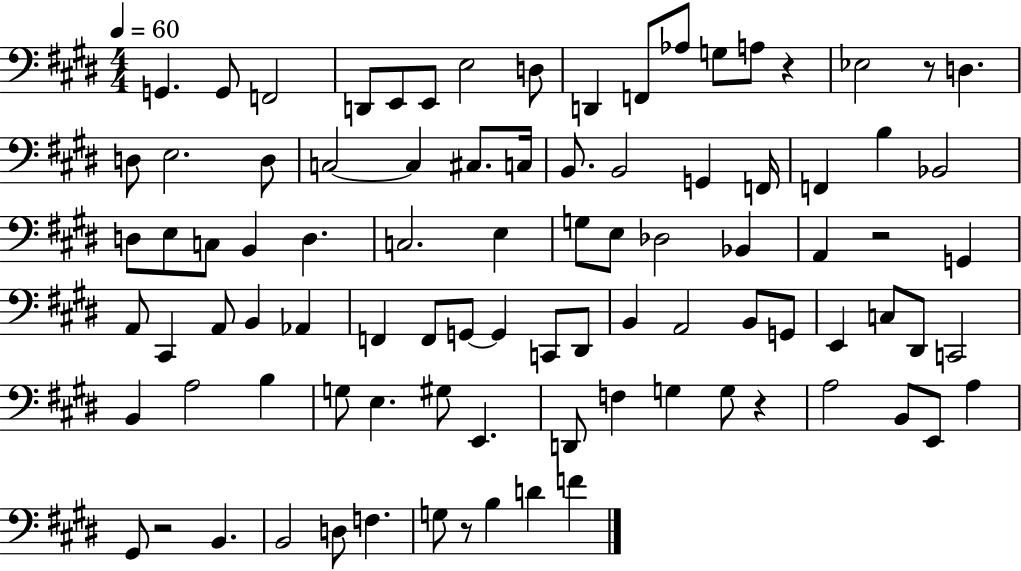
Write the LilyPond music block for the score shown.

{
  \clef bass
  \numericTimeSignature
  \time 4/4
  \key e \major
  \tempo 4 = 60
  g,4. g,8 f,2 | d,8 e,8 e,8 e2 d8 | d,4 f,8 aes8 g8 a8 r4 | ees2 r8 d4. | \break d8 e2. d8 | c2~ c4 cis8. c16 | b,8. b,2 g,4 f,16 | f,4 b4 bes,2 | \break d8 e8 c8 b,4 d4. | c2. e4 | g8 e8 des2 bes,4 | a,4 r2 g,4 | \break a,8 cis,4 a,8 b,4 aes,4 | f,4 f,8 g,8~ g,4 c,8 dis,8 | b,4 a,2 b,8 g,8 | e,4 c8 dis,8 c,2 | \break b,4 a2 b4 | g8 e4. gis8 e,4. | d,8 f4 g4 g8 r4 | a2 b,8 e,8 a4 | \break gis,8 r2 b,4. | b,2 d8 f4. | g8 r8 b4 d'4 f'4 | \bar "|."
}